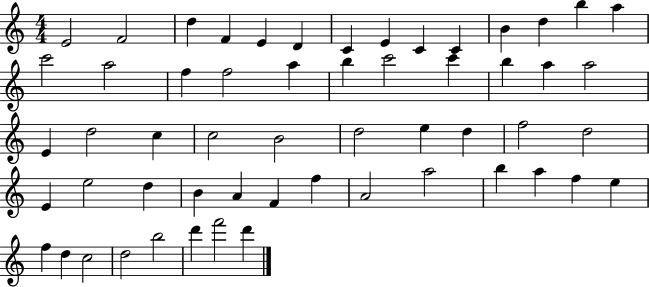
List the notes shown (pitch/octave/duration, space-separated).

E4/h F4/h D5/q F4/q E4/q D4/q C4/q E4/q C4/q C4/q B4/q D5/q B5/q A5/q C6/h A5/h F5/q F5/h A5/q B5/q C6/h C6/q B5/q A5/q A5/h E4/q D5/h C5/q C5/h B4/h D5/h E5/q D5/q F5/h D5/h E4/q E5/h D5/q B4/q A4/q F4/q F5/q A4/h A5/h B5/q A5/q F5/q E5/q F5/q D5/q C5/h D5/h B5/h D6/q F6/h D6/q